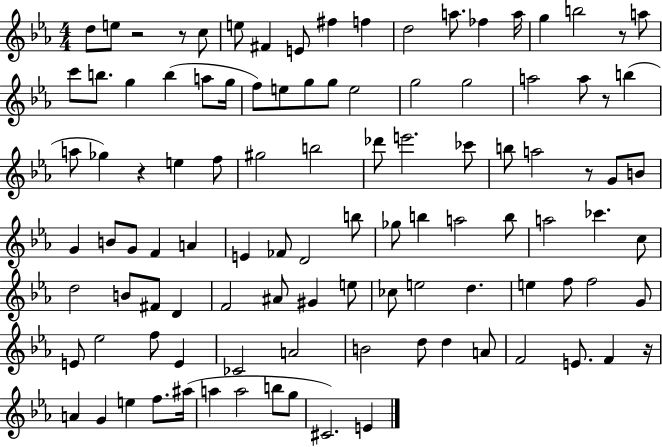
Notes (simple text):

D5/e E5/e R/h R/e C5/e E5/e F#4/q E4/e F#5/q F5/q D5/h A5/e. Fb5/q A5/s G5/q B5/h R/e A5/e C6/e B5/e. G5/q B5/q A5/e G5/s F5/e E5/e G5/e G5/e E5/h G5/h G5/h A5/h A5/e R/e B5/q A5/e Gb5/q R/q E5/q F5/e G#5/h B5/h Db6/e E6/h. Cb6/e B5/e A5/h R/e G4/e B4/e G4/q B4/e G4/e F4/q A4/q E4/q Fb4/e D4/h B5/e Gb5/e B5/q A5/h B5/e A5/h Cb6/q. C5/e D5/h B4/e F#4/e D4/q F4/h A#4/e G#4/q E5/e Cb5/e E5/h D5/q. E5/q F5/e F5/h G4/e E4/e Eb5/h F5/e E4/q Cb4/h A4/h B4/h D5/e D5/q A4/e F4/h E4/e. F4/q R/s A4/q G4/q E5/q F5/e. A#5/s A5/q A5/h B5/e G5/e C#4/h. E4/q